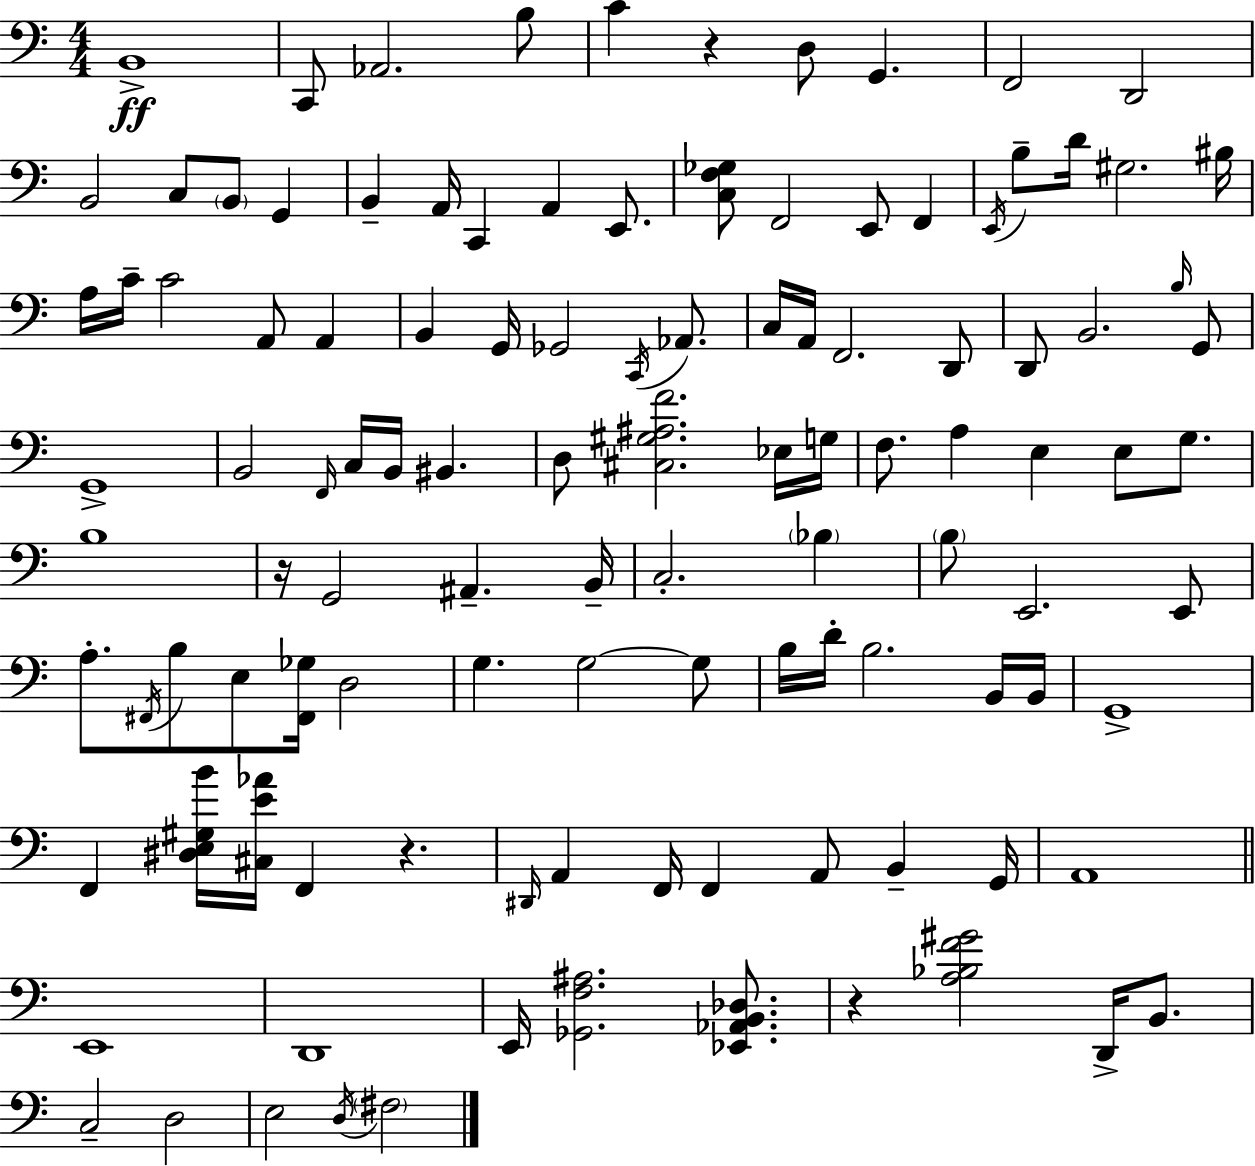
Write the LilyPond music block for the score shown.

{
  \clef bass
  \numericTimeSignature
  \time 4/4
  \key a \minor
  b,1->\ff | c,8 aes,2. b8 | c'4 r4 d8 g,4. | f,2 d,2 | \break b,2 c8 \parenthesize b,8 g,4 | b,4-- a,16 c,4 a,4 e,8. | <c f ges>8 f,2 e,8 f,4 | \acciaccatura { e,16 } b8-- d'16 gis2. bis16 | \break a16 c'16-- c'2 a,8 a,4 | b,4 g,16 ges,2 \acciaccatura { c,16 } aes,8. | c16 a,16 f,2. d,8 | d,8 b,2. \grace { b16 } g,8 | \break g,1-> | b,2 \grace { f,16 } c16 b,16 bis,4. | d8 <cis gis ais f'>2. ees16 g16 | f8. a4 e4 e8 g8. | \break b1 | r16 g,2 ais,4.-- b,16-- | c2.-. \parenthesize bes4 | \parenthesize b8 e,2. e,8 | \break a8.-. \acciaccatura { fis,16 } b8 e8 <fis, ges>16 d2 | g4. g2~ g8 | b16 d'16-. b2. b,16 b,16 | g,1-> | \break f,4 <dis e gis b'>16 <cis e' aes'>16 f,4 r4. | \grace { dis,16 } a,4 f,16 f,4 a,8 b,4-- g,16 | a,1 | \bar "||" \break \key a \minor e,1 | d,1 | e,16 <ges, f ais>2. <ees, aes, b, des>8. | r4 <a bes f' gis'>2 d,16-> b,8. | \break c2-- d2 | e2 \acciaccatura { d16 } \parenthesize fis2 | \bar "|."
}